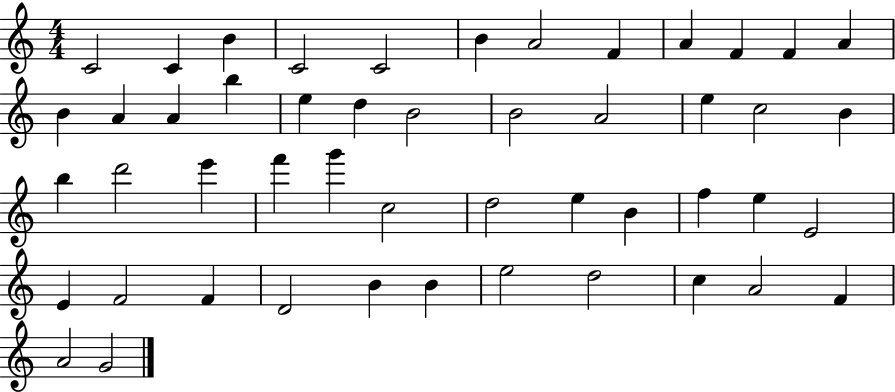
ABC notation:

X:1
T:
M:4/4
L:1/8
K:C
C4 C2 B2 | C4 C4 | B2 A4 F2 | A2 F2 F2 A2 |
B2 A2 A2 b2 | e2 d2 B4 | B4 A4 | e2 c4 B2 |
b2 d'4 e'2 | f'2 g'2 c4 | d4 e2 B2 | f2 e2 E4 |
E2 F4 F2 | D4 B2 B2 | e4 d4 | c2 A4 F2 |
A4 G4 |]